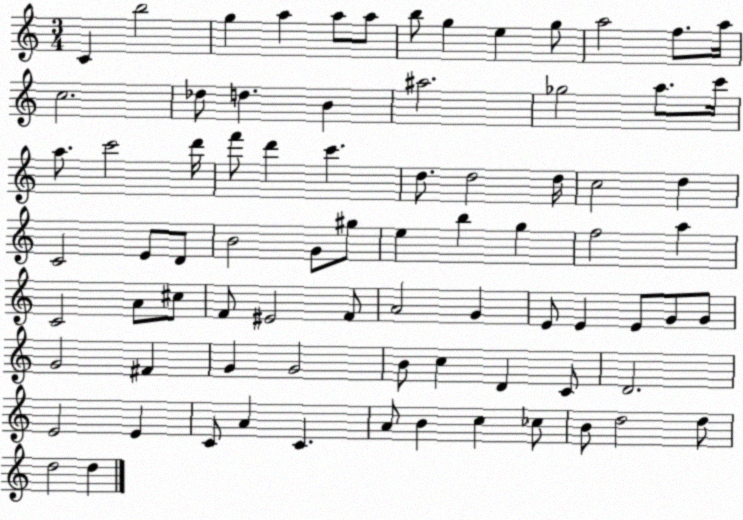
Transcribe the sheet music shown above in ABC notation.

X:1
T:
M:3/4
L:1/8
K:C
C2 b4 | g2 a2 a a | b g2 e2 g | a4 f3/2 a/2 |
c6 | _d =d3 B2 | ^a6 | _g4 a3/2 c'/2 |
a3/2 c'4 d'/2 | f' d'2 c'3 | d3/2 d4 d/2 | c4 d2 |
C4 E D | B4 G ^g | e2 b2 g2 | f4 a2 |
C4 A ^c | F ^E4 F | A4 G2 | E E2 E G G |
G4 ^F2 | G2 G4 | B c2 D2 C | D6 |
E4 E2 | C A2 C3 | A B2 c2 _c | B d4 d |
d4 d2 |]